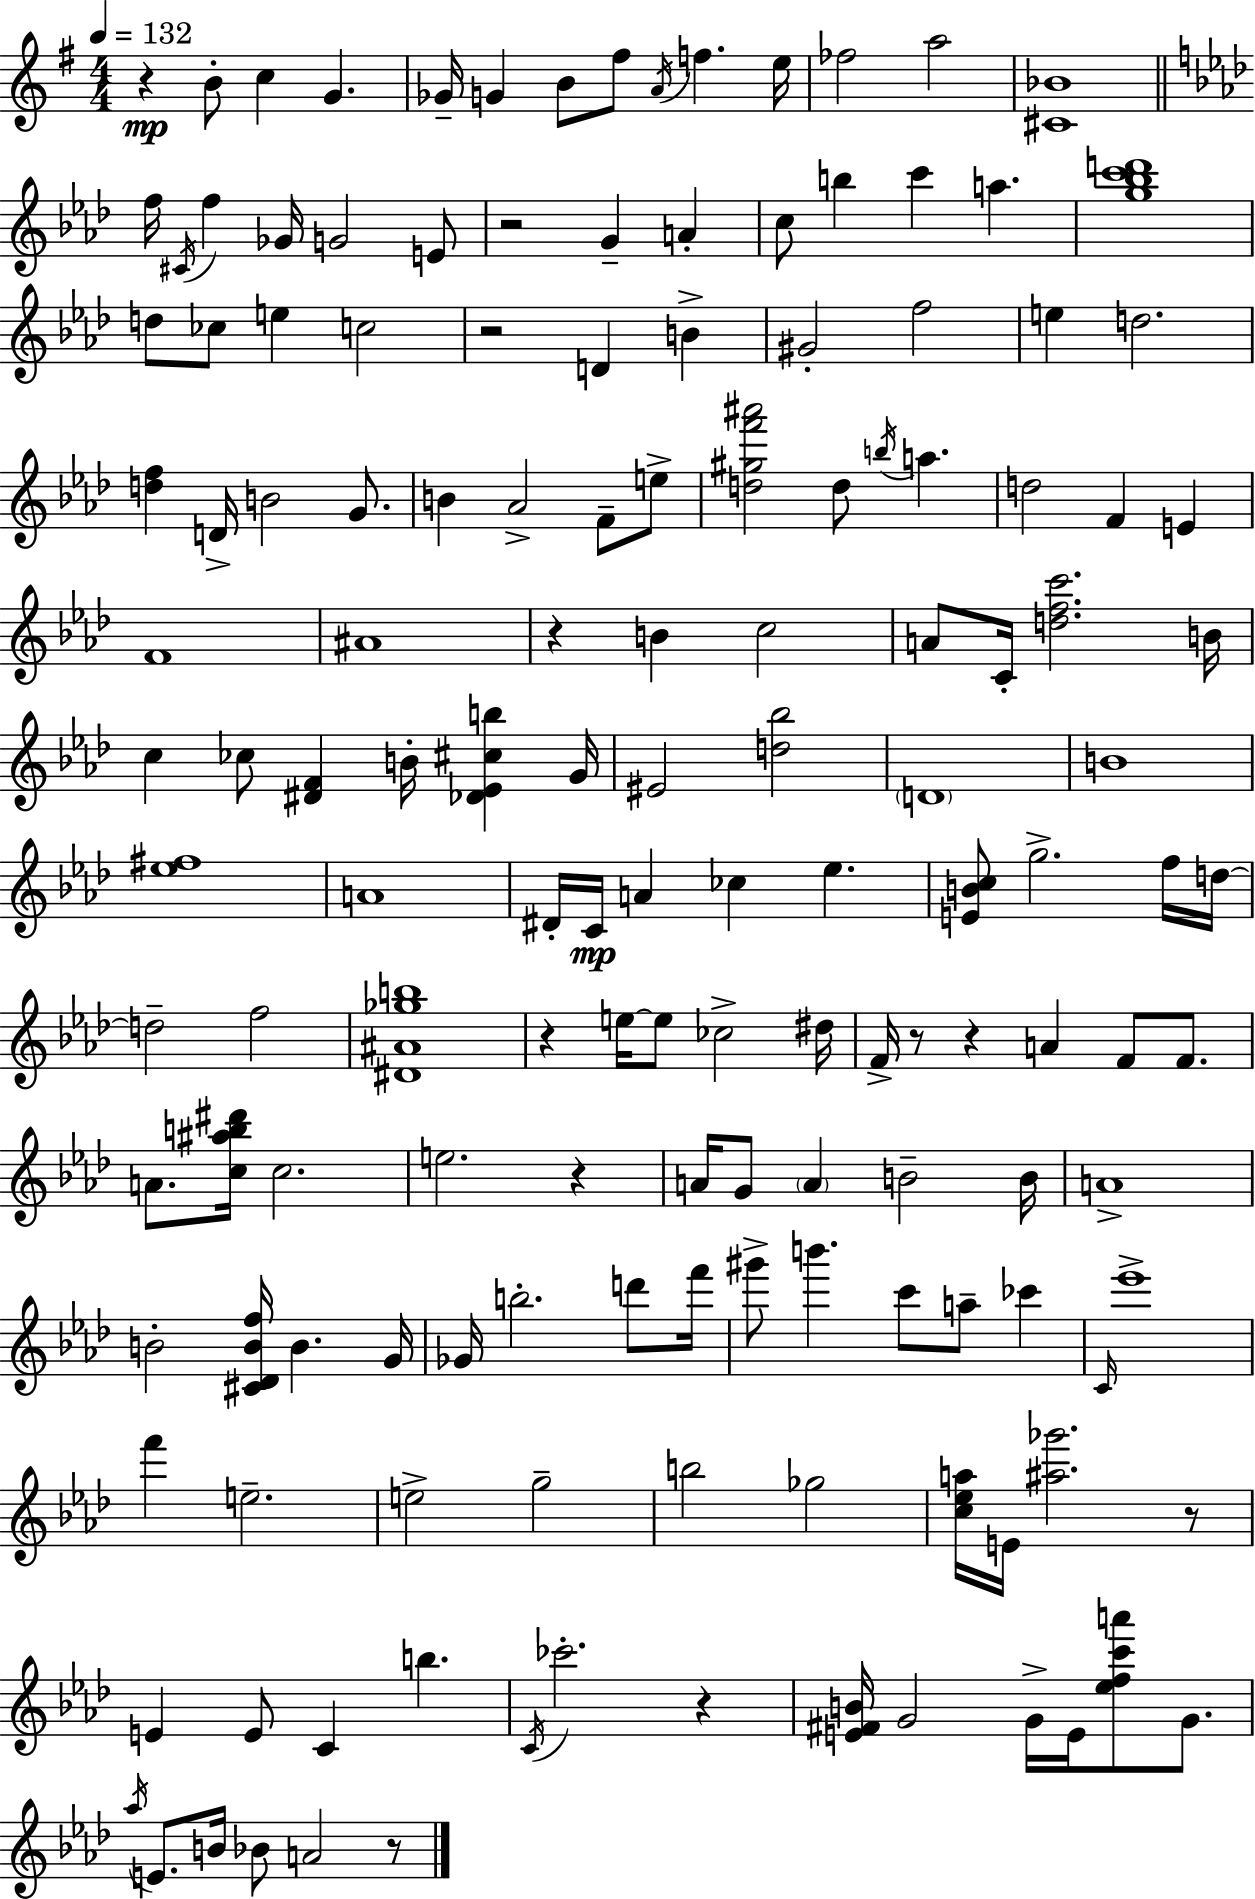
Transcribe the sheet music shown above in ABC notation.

X:1
T:
M:4/4
L:1/8
Q:1/4=132
K:G
!mp!z2 .B c2 G3 | !tenuto!_G/2 =G2 B f {/A/2} =f3 e/2 | _f4 a4 | [^C_B]8 ||
K:Ab
f/2 {/^C/2} f2 _G/2 =G4 =E | z4 !tenuto!G2 .=A2 | c =b2 c'2 =a3 | [gbc'=d']8 |
=d _c =e2 =c4 | z4 =D2 !accent!=B2 | .^G4 f4 | =e2 =d6 |
[=df]2 !accent!=D/2 =B4 G3/2 | =B2 !accent!A4 !tenuto!F !accent!=e | [=d^gf'^a']4 =d {/=b/2} =a3 | =d4 F2 =E2 |
F8 | ^A8 | z2 =B2 c4 | =A .C/2 [=dfc']6 =B/2 |
c2 _c [^DF]2 .=B/2 [_DE^c=b]2 G/2 | ^E4 [=db]4 | =D8 | =B8 |
[e^f]8 | =A8 | .^D/2 !mp!C/2 =A2 _c2 e3 | [=E=Bc] !accent!g6 f/2 =d/2- |
!tenuto!=d4 f4 | [^D^A_g=b]8 | z2 =e/2- =e !accent!_c4 ^d/2 | !accent!F/2 z z2 =A2 F F3/2 |
=A3/2 [c^a=b^d']/2 c6 | =e6 z2 | =A/2 G =A2 !tenuto!=B4 =B/2 | !accent!=A8 |
.=B4 [^CD=Bf]/2 =B3 G/2 | _G/2 .=b6 =d' f'/2 | !accent!^g' =b'3 c' !tenuto!=a _c'2 | {C/2} !accent!e'8 |
f'2 !tenuto!=e6 | !accent!=e4 !tenuto!g4 | =b4 _g4 | [ce=a]/2 =E/2 [^a_g']6 z |
=E2 =E C2 =b3 | {/C/2} ._c'6 z2 | [=E^F=B]/2 G4 !accent!G/2 =E/2 [_e=fc'=a'] G3/2 | {/a/2} =E3/2 =B/2 _B =A4 z |]